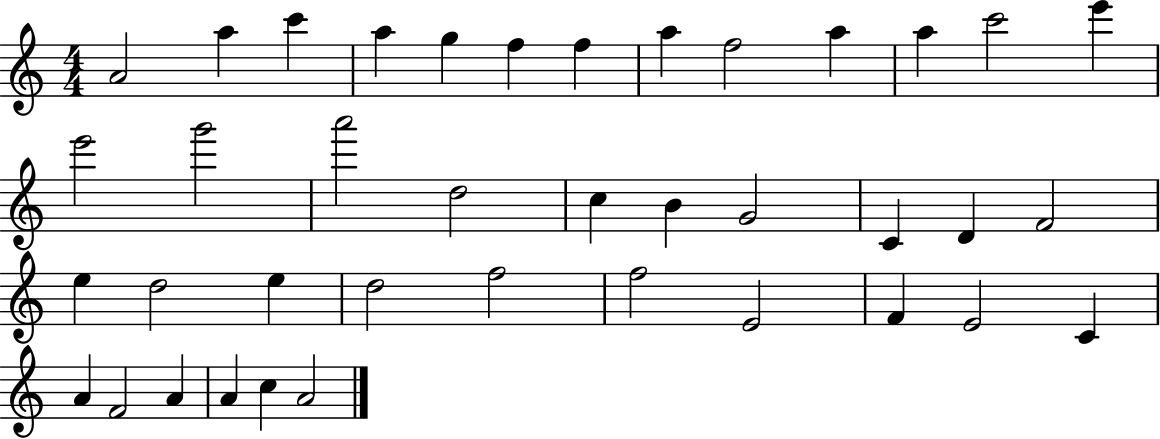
A4/h A5/q C6/q A5/q G5/q F5/q F5/q A5/q F5/h A5/q A5/q C6/h E6/q E6/h G6/h A6/h D5/h C5/q B4/q G4/h C4/q D4/q F4/h E5/q D5/h E5/q D5/h F5/h F5/h E4/h F4/q E4/h C4/q A4/q F4/h A4/q A4/q C5/q A4/h